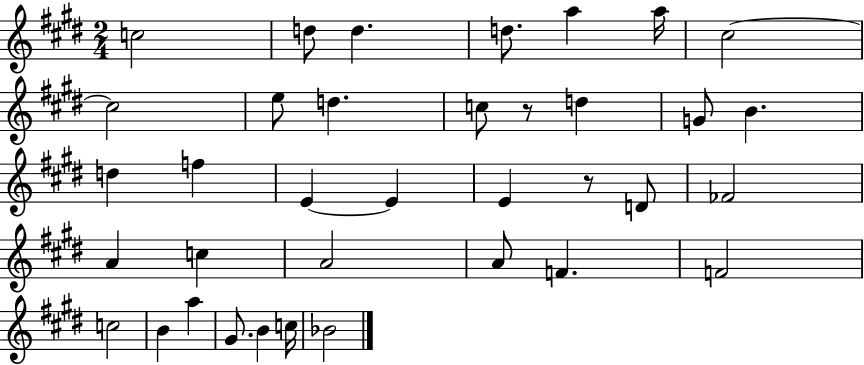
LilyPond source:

{
  \clef treble
  \numericTimeSignature
  \time 2/4
  \key e \major
  c''2 | d''8 d''4. | d''8. a''4 a''16 | cis''2~ | \break cis''2 | e''8 d''4. | c''8 r8 d''4 | g'8 b'4. | \break d''4 f''4 | e'4~ e'4 | e'4 r8 d'8 | fes'2 | \break a'4 c''4 | a'2 | a'8 f'4. | f'2 | \break c''2 | b'4 a''4 | gis'8. b'4 c''16 | bes'2 | \break \bar "|."
}